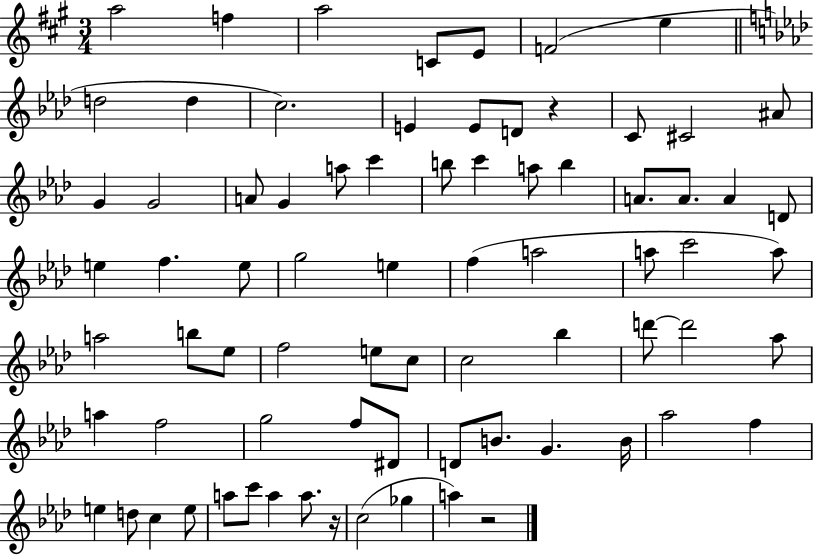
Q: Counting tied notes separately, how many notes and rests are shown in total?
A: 76